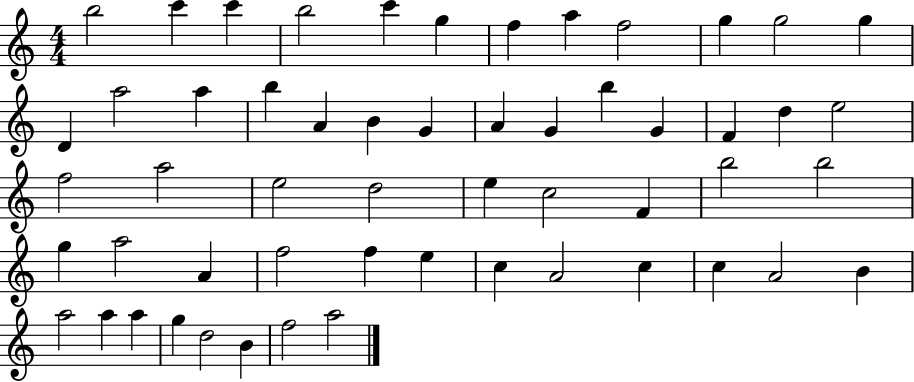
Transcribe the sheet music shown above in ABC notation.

X:1
T:
M:4/4
L:1/8
K:C
b4 c'2 c'2 | b4 c'2 g2 | f2 a2 f4 | g2 g4 g2 |
D2 a4 a2 | b2 A2 B2 G2 | A2 G2 b2 G2 | F2 d2 e4 |
f4 a4 | e4 d4 | e2 c4 F2 | b4 b4 |
g2 a4 A2 | f4 f2 e2 | c2 A4 c2 | c2 A4 B2 |
a4 a2 a2 | g2 d4 B2 | f4 a4 |]